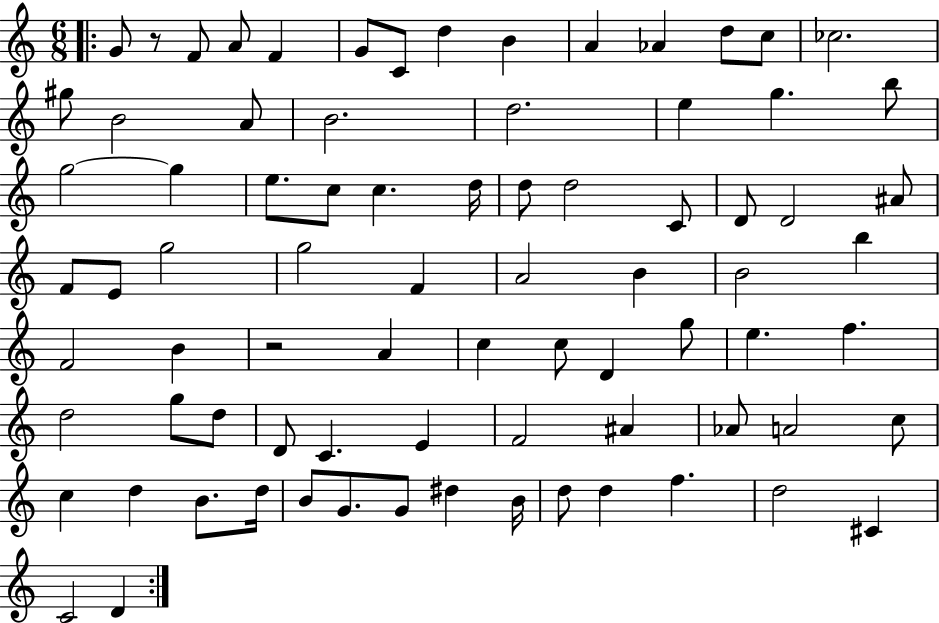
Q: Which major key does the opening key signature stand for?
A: C major